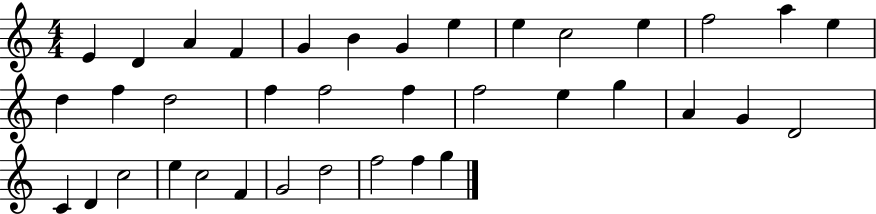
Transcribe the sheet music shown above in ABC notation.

X:1
T:
M:4/4
L:1/8
K:C
E2 D2 A2 F2 | G2 B2 G2 e2 | e2 c4 e2 | f4 a2 e2 |
d2 f2 d4 | f2 f4 f2 | f4 e2 g2 | A2 G2 D4 |
C2 D2 c4 | e2 c4 F2 | G4 d4 | f4 f2 g2 |]